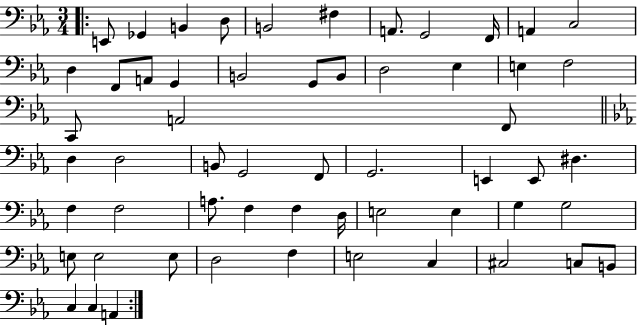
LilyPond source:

{
  \clef bass
  \numericTimeSignature
  \time 3/4
  \key ees \major
  \repeat volta 2 { \bar ".|:" e,8 ges,4 b,4 d8 | b,2 fis4 | a,8. g,2 f,16 | a,4 c2 | \break d4 f,8 a,8 g,4 | b,2 g,8 b,8 | d2 ees4 | e4 f2 | \break c,8 a,2 f,8 | \bar "||" \break \key c \minor d4 d2 | b,8 g,2 f,8 | g,2. | e,4 e,8 dis4. | \break f4 f2 | a8. f4 f4 d16 | e2 e4 | g4 g2 | \break e8 e2 e8 | d2 f4 | e2 c4 | cis2 c8 b,8 | \break c4 c4 a,4 | }
}